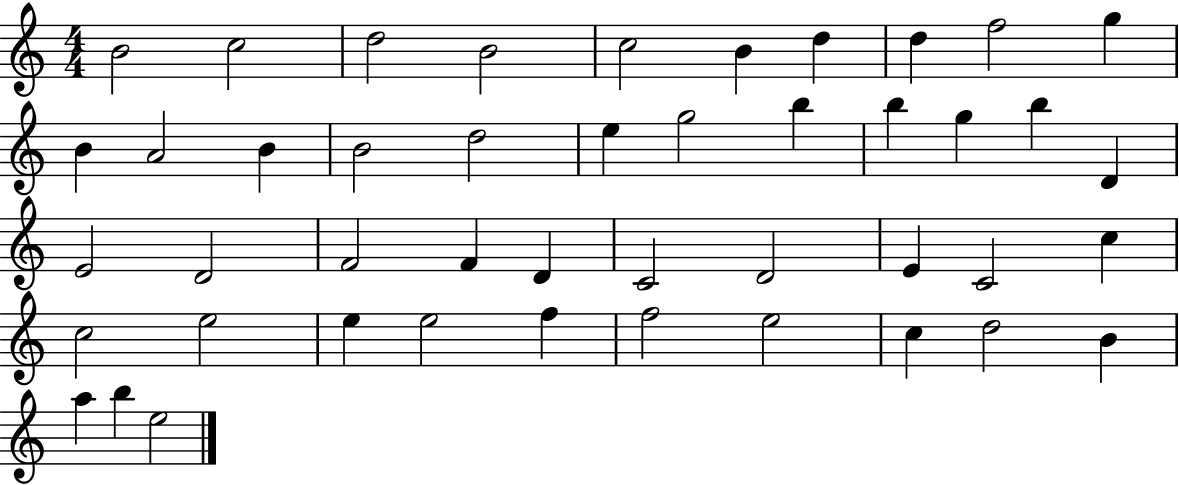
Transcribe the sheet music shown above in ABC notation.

X:1
T:
M:4/4
L:1/8
K:C
B4 c4 | d4 B4 | c4 B2 d2 | d2 f4 g2 |
B2 A4 B2 | B4 d4 | e2 g4 b2 | b2 g2 b2 D2 |
E4 D4 | F4 F2 D2 | C4 D4 | E2 C4 c2 |
c4 e4 | e2 e4 f2 | f4 e4 | c2 d4 B2 |
a2 b2 e4 |]